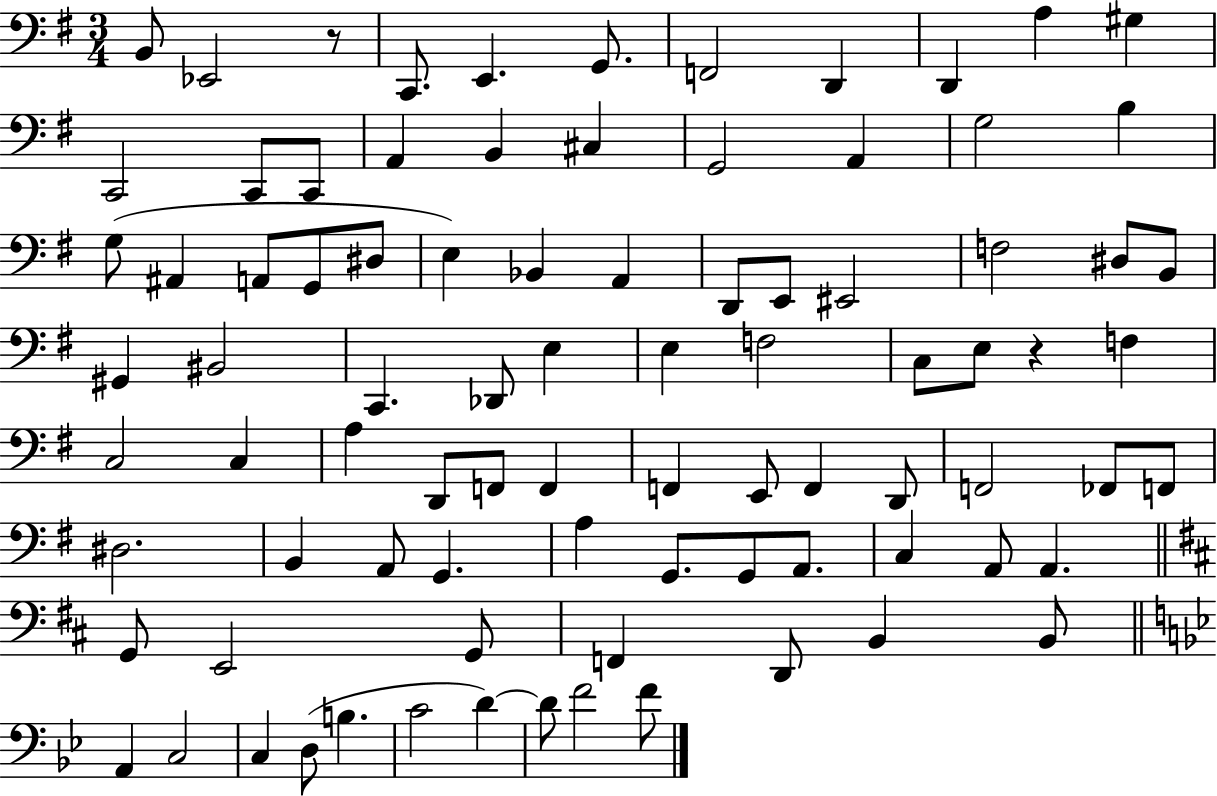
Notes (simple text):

B2/e Eb2/h R/e C2/e. E2/q. G2/e. F2/h D2/q D2/q A3/q G#3/q C2/h C2/e C2/e A2/q B2/q C#3/q G2/h A2/q G3/h B3/q G3/e A#2/q A2/e G2/e D#3/e E3/q Bb2/q A2/q D2/e E2/e E#2/h F3/h D#3/e B2/e G#2/q B#2/h C2/q. Db2/e E3/q E3/q F3/h C3/e E3/e R/q F3/q C3/h C3/q A3/q D2/e F2/e F2/q F2/q E2/e F2/q D2/e F2/h Fb2/e F2/e D#3/h. B2/q A2/e G2/q. A3/q G2/e. G2/e A2/e. C3/q A2/e A2/q. G2/e E2/h G2/e F2/q D2/e B2/q B2/e A2/q C3/h C3/q D3/e B3/q. C4/h D4/q D4/e F4/h F4/e